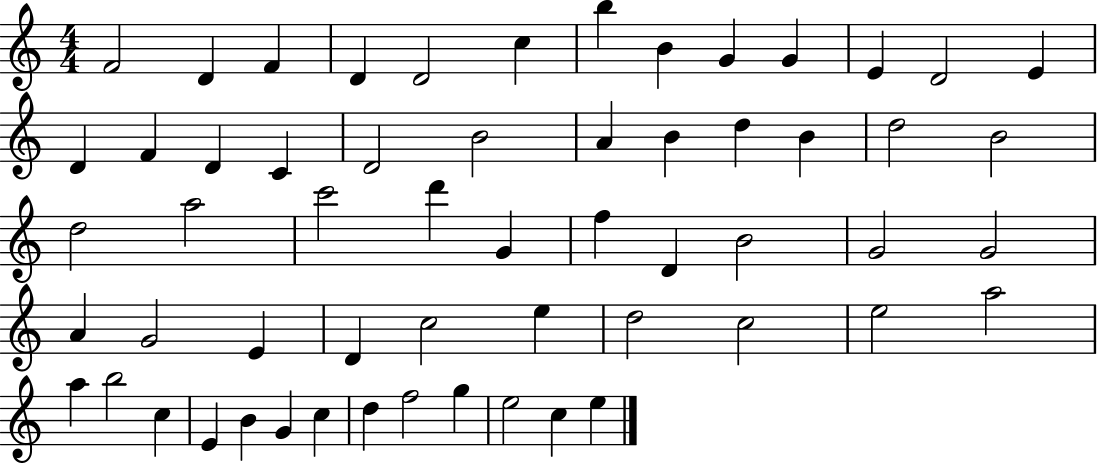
F4/h D4/q F4/q D4/q D4/h C5/q B5/q B4/q G4/q G4/q E4/q D4/h E4/q D4/q F4/q D4/q C4/q D4/h B4/h A4/q B4/q D5/q B4/q D5/h B4/h D5/h A5/h C6/h D6/q G4/q F5/q D4/q B4/h G4/h G4/h A4/q G4/h E4/q D4/q C5/h E5/q D5/h C5/h E5/h A5/h A5/q B5/h C5/q E4/q B4/q G4/q C5/q D5/q F5/h G5/q E5/h C5/q E5/q